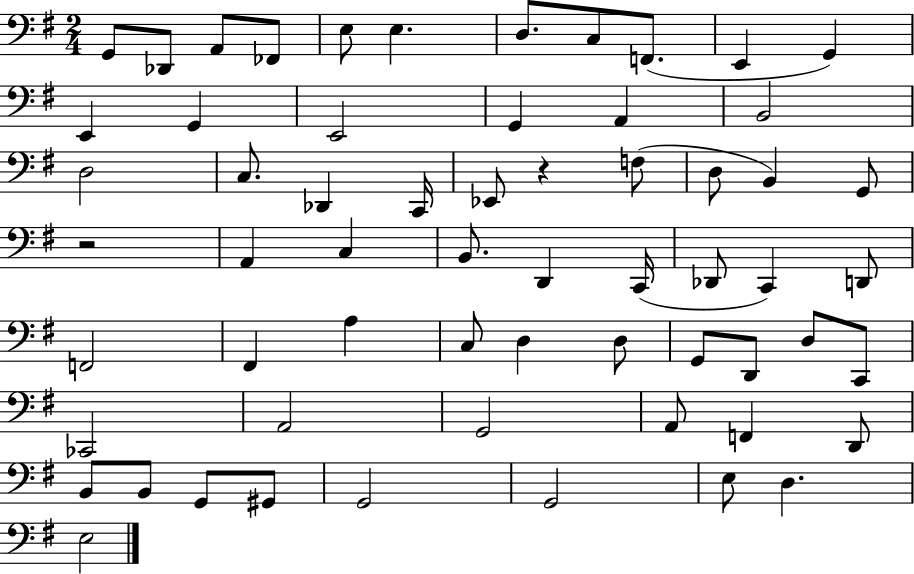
G2/e Db2/e A2/e Fb2/e E3/e E3/q. D3/e. C3/e F2/e. E2/q G2/q E2/q G2/q E2/h G2/q A2/q B2/h D3/h C3/e. Db2/q C2/s Eb2/e R/q F3/e D3/e B2/q G2/e R/h A2/q C3/q B2/e. D2/q C2/s Db2/e C2/q D2/e F2/h F#2/q A3/q C3/e D3/q D3/e G2/e D2/e D3/e C2/e Cb2/h A2/h G2/h A2/e F2/q D2/e B2/e B2/e G2/e G#2/e G2/h G2/h E3/e D3/q. E3/h